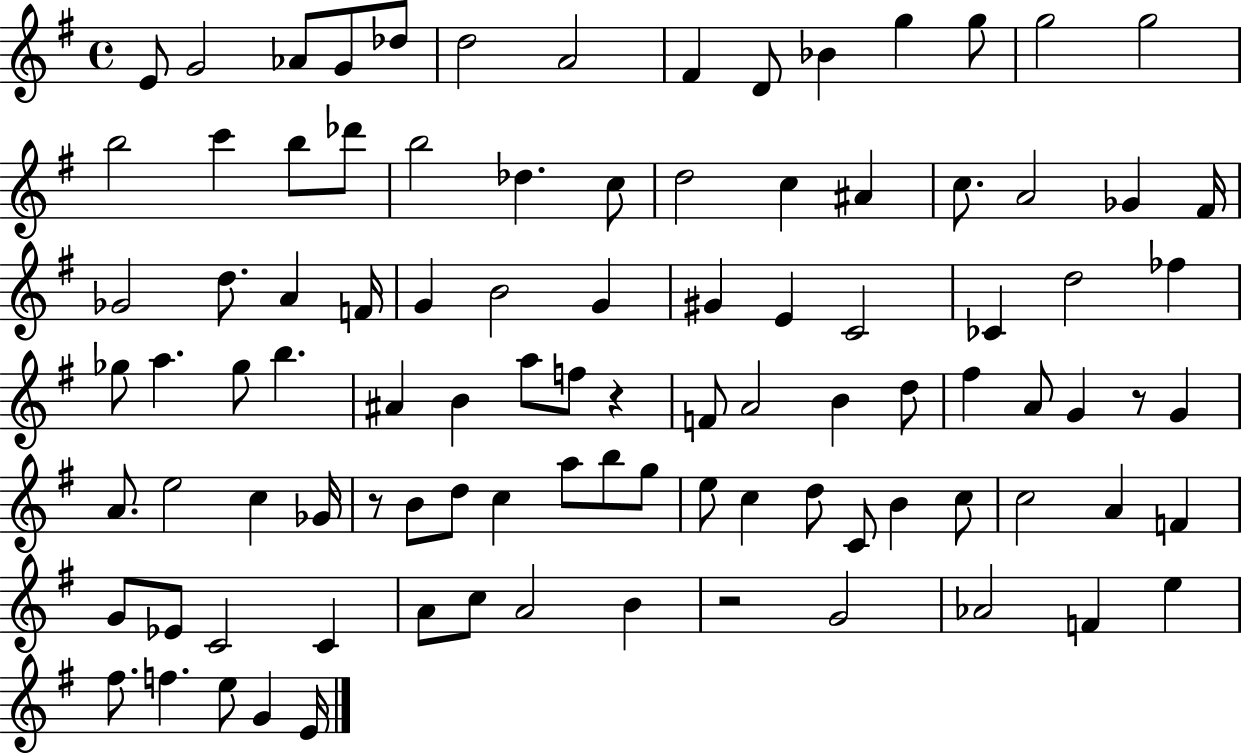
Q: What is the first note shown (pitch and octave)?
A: E4